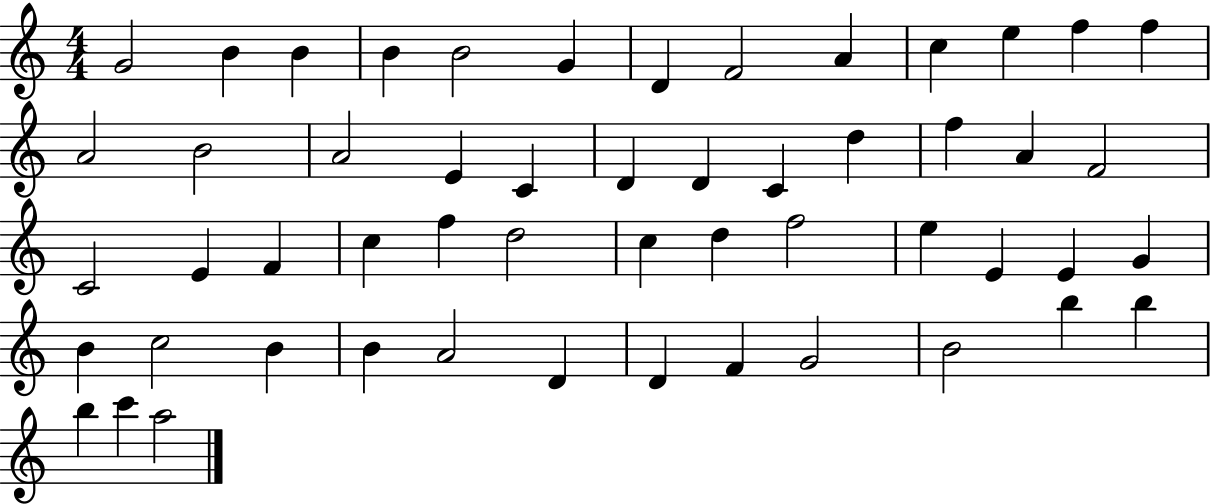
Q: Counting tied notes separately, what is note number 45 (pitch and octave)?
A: D4